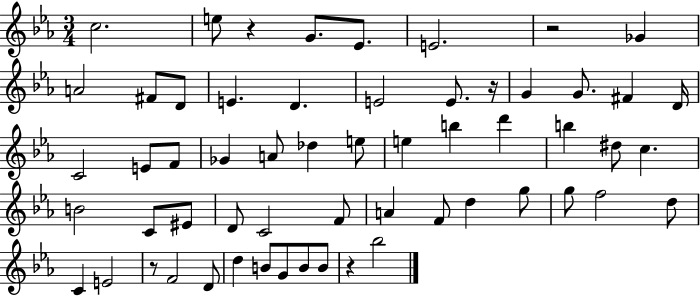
{
  \clef treble
  \numericTimeSignature
  \time 3/4
  \key ees \major
  c''2. | e''8 r4 g'8. ees'8. | e'2. | r2 ges'4 | \break a'2 fis'8 d'8 | e'4. d'4. | e'2 e'8. r16 | g'4 g'8. fis'4 d'16 | \break c'2 e'8 f'8 | ges'4 a'8 des''4 e''8 | e''4 b''4 d'''4 | b''4 dis''8 c''4. | \break b'2 c'8 eis'8 | d'8 c'2 f'8 | a'4 f'8 d''4 g''8 | g''8 f''2 d''8 | \break c'4 e'2 | r8 f'2 d'8 | d''4 b'8 g'8 b'8 b'8 | r4 bes''2 | \break \bar "|."
}